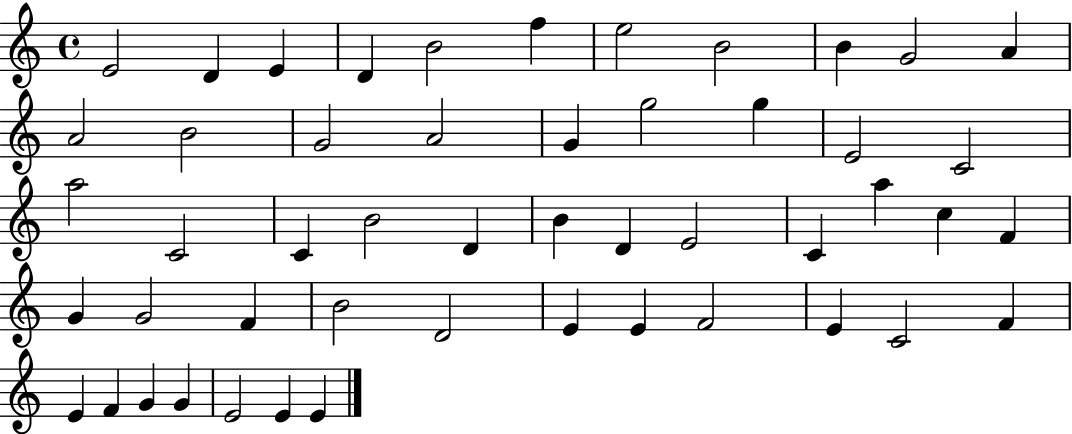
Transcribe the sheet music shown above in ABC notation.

X:1
T:
M:C
L:1/8
K:C
E4 D2 E2 | D2 B4 f2 | e4 B4 | B2 G4 A2 |
A4 B4 | G4 A4 | G2 g4 g2 | E4 C4 |
a4 C4 | C2 B4 D2 | B2 D2 E4 | C2 a2 c2 F2 |
G2 G4 F2 | B4 D4 | E2 E2 F4 | E2 C4 F2 |
E2 F2 G2 G2 | E4 E2 E2 |]